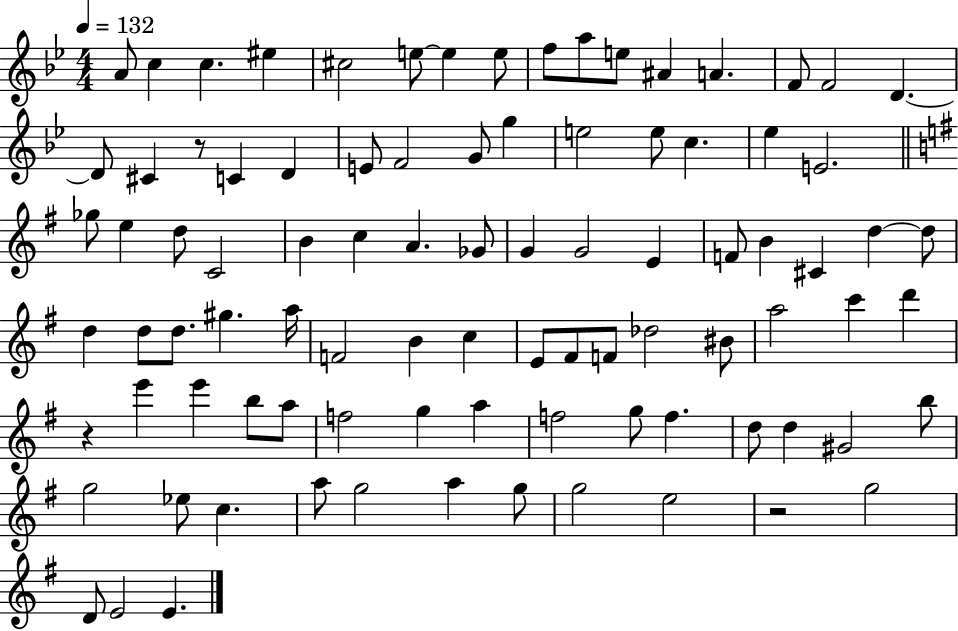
{
  \clef treble
  \numericTimeSignature
  \time 4/4
  \key bes \major
  \tempo 4 = 132
  a'8 c''4 c''4. eis''4 | cis''2 e''8~ e''4 e''8 | f''8 a''8 e''8 ais'4 a'4. | f'8 f'2 d'4.~ | \break d'8 cis'4 r8 c'4 d'4 | e'8 f'2 g'8 g''4 | e''2 e''8 c''4. | ees''4 e'2. | \break \bar "||" \break \key g \major ges''8 e''4 d''8 c'2 | b'4 c''4 a'4. ges'8 | g'4 g'2 e'4 | f'8 b'4 cis'4 d''4~ d''8 | \break d''4 d''8 d''8. gis''4. a''16 | f'2 b'4 c''4 | e'8 fis'8 f'8 des''2 bis'8 | a''2 c'''4 d'''4 | \break r4 e'''4 e'''4 b''8 a''8 | f''2 g''4 a''4 | f''2 g''8 f''4. | d''8 d''4 gis'2 b''8 | \break g''2 ees''8 c''4. | a''8 g''2 a''4 g''8 | g''2 e''2 | r2 g''2 | \break d'8 e'2 e'4. | \bar "|."
}